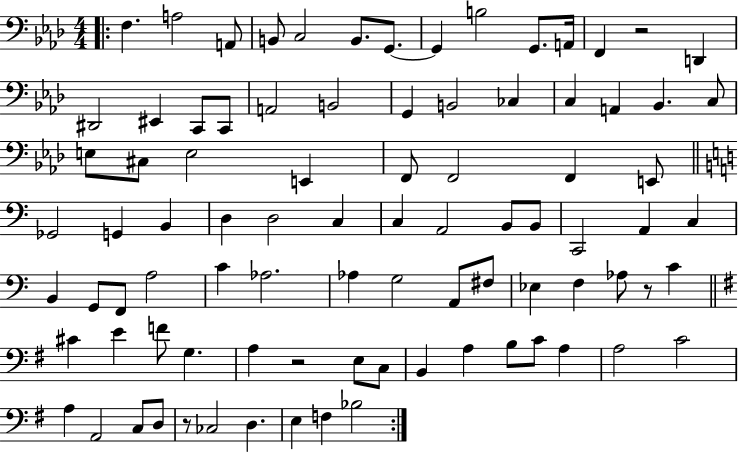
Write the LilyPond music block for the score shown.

{
  \clef bass
  \numericTimeSignature
  \time 4/4
  \key aes \major
  \repeat volta 2 { \bar ".|:" f4. a2 a,8 | b,8 c2 b,8. g,8.~ | g,4 b2 g,8. a,16 | f,4 r2 d,4 | \break dis,2 eis,4 c,8 c,8 | a,2 b,2 | g,4 b,2 ces4 | c4 a,4 bes,4. c8 | \break e8 cis8 e2 e,4 | f,8 f,2 f,4 e,8 | \bar "||" \break \key c \major ges,2 g,4 b,4 | d4 d2 c4 | c4 a,2 b,8 b,8 | c,2 a,4 c4 | \break b,4 g,8 f,8 a2 | c'4 aes2. | aes4 g2 a,8 fis8 | ees4 f4 aes8 r8 c'4 | \break \bar "||" \break \key e \minor cis'4 e'4 f'8 g4. | a4 r2 e8 c8 | b,4 a4 b8 c'8 a4 | a2 c'2 | \break a4 a,2 c8 d8 | r8 ces2 d4. | e4 f4 bes2 | }
}